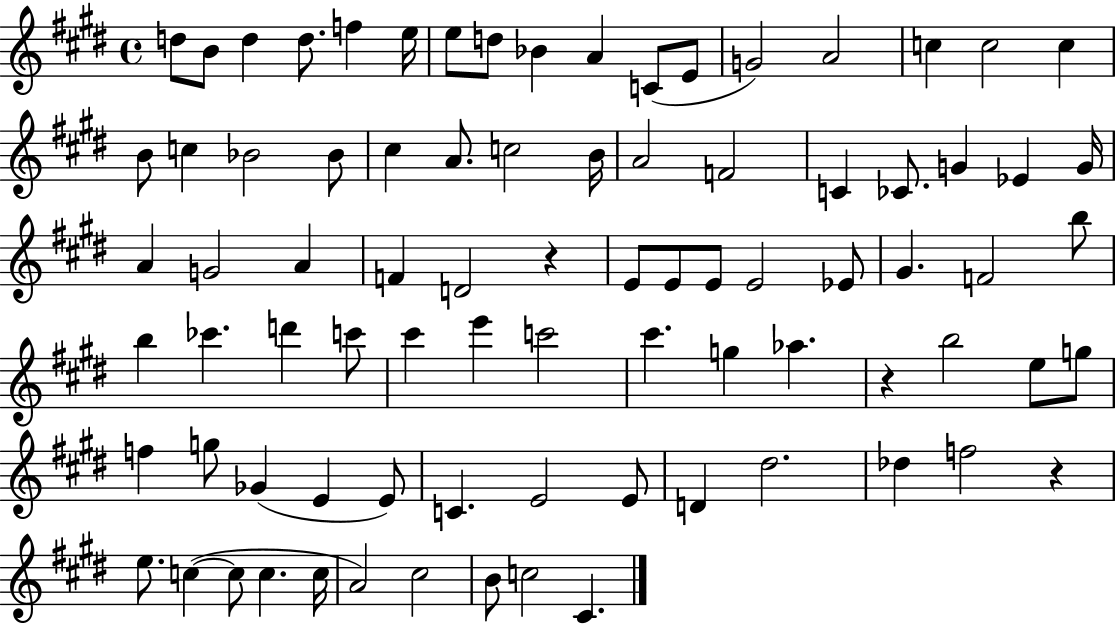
D5/e B4/e D5/q D5/e. F5/q E5/s E5/e D5/e Bb4/q A4/q C4/e E4/e G4/h A4/h C5/q C5/h C5/q B4/e C5/q Bb4/h Bb4/e C#5/q A4/e. C5/h B4/s A4/h F4/h C4/q Cb4/e. G4/q Eb4/q G4/s A4/q G4/h A4/q F4/q D4/h R/q E4/e E4/e E4/e E4/h Eb4/e G#4/q. F4/h B5/e B5/q Cb6/q. D6/q C6/e C#6/q E6/q C6/h C#6/q. G5/q Ab5/q. R/q B5/h E5/e G5/e F5/q G5/e Gb4/q E4/q E4/e C4/q. E4/h E4/e D4/q D#5/h. Db5/q F5/h R/q E5/e. C5/q C5/e C5/q. C5/s A4/h C#5/h B4/e C5/h C#4/q.